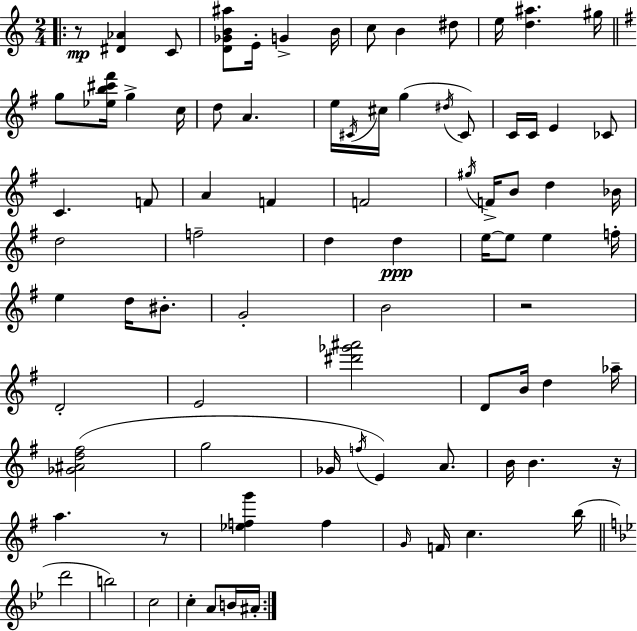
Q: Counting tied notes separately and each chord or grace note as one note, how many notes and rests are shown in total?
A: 84